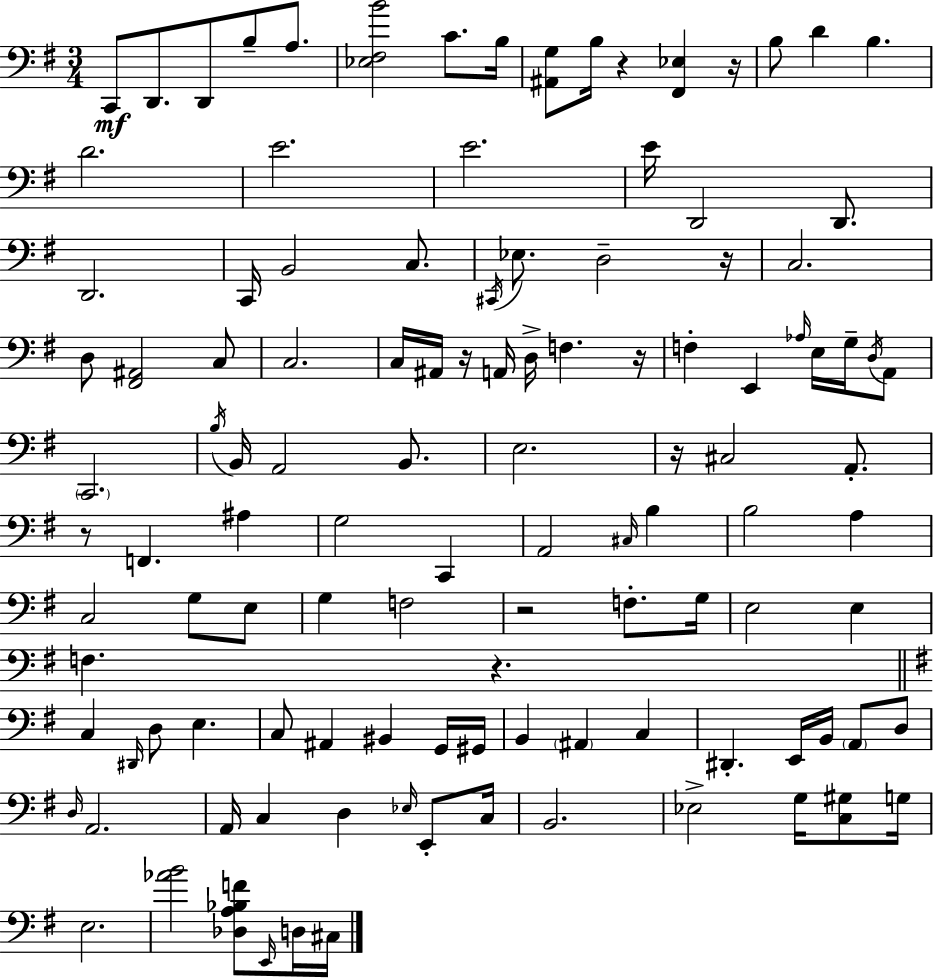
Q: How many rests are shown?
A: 9